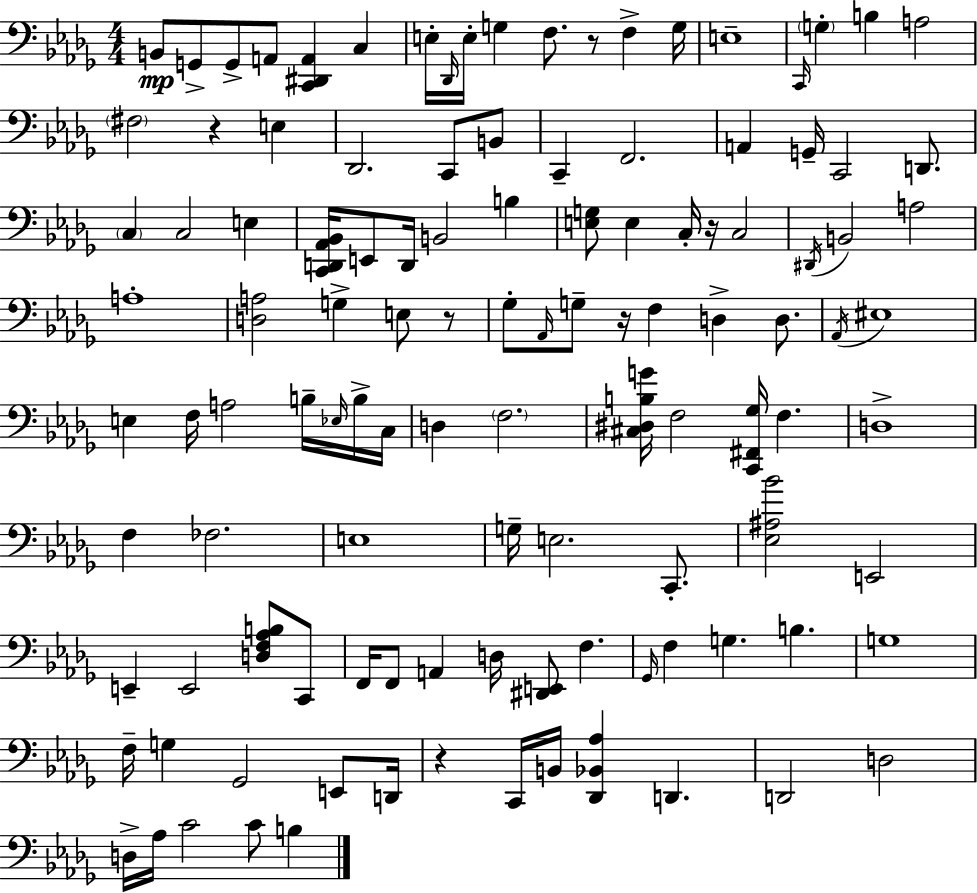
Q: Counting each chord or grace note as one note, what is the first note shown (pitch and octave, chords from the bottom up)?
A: B2